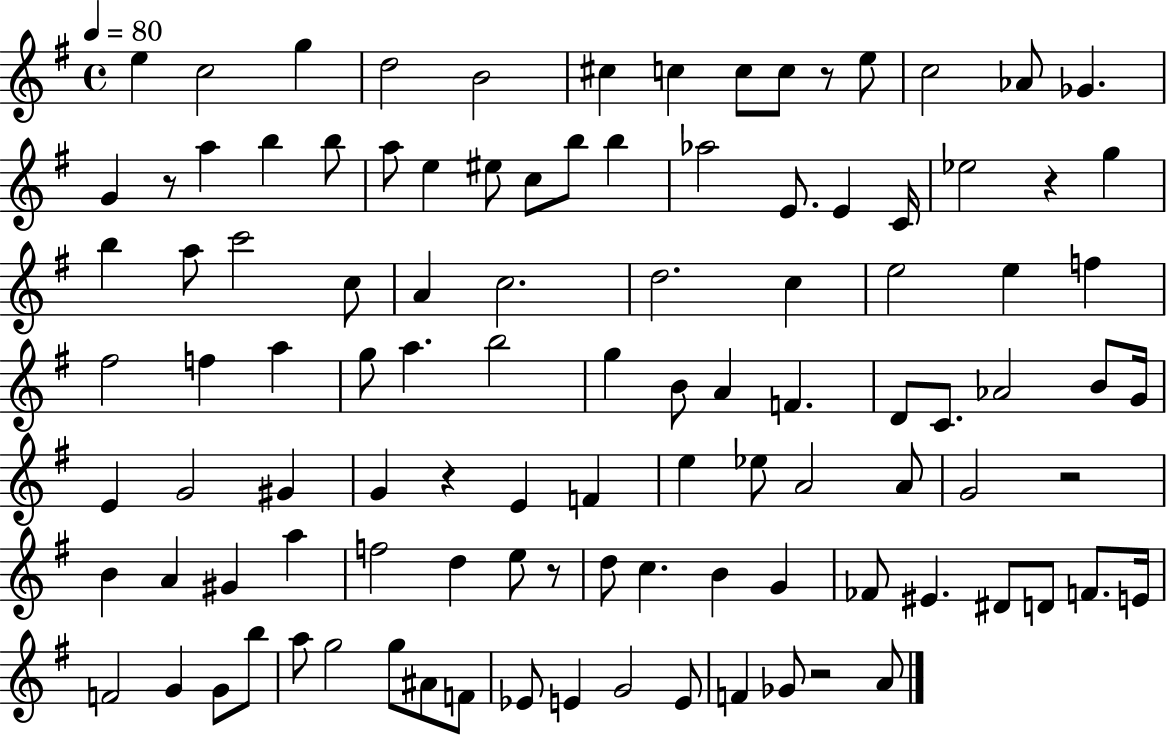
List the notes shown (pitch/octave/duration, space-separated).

E5/q C5/h G5/q D5/h B4/h C#5/q C5/q C5/e C5/e R/e E5/e C5/h Ab4/e Gb4/q. G4/q R/e A5/q B5/q B5/e A5/e E5/q E#5/e C5/e B5/e B5/q Ab5/h E4/e. E4/q C4/s Eb5/h R/q G5/q B5/q A5/e C6/h C5/e A4/q C5/h. D5/h. C5/q E5/h E5/q F5/q F#5/h F5/q A5/q G5/e A5/q. B5/h G5/q B4/e A4/q F4/q. D4/e C4/e. Ab4/h B4/e G4/s E4/q G4/h G#4/q G4/q R/q E4/q F4/q E5/q Eb5/e A4/h A4/e G4/h R/h B4/q A4/q G#4/q A5/q F5/h D5/q E5/e R/e D5/e C5/q. B4/q G4/q Fb4/e E#4/q. D#4/e D4/e F4/e. E4/s F4/h G4/q G4/e B5/e A5/e G5/h G5/e A#4/e F4/e Eb4/e E4/q G4/h E4/e F4/q Gb4/e R/h A4/e